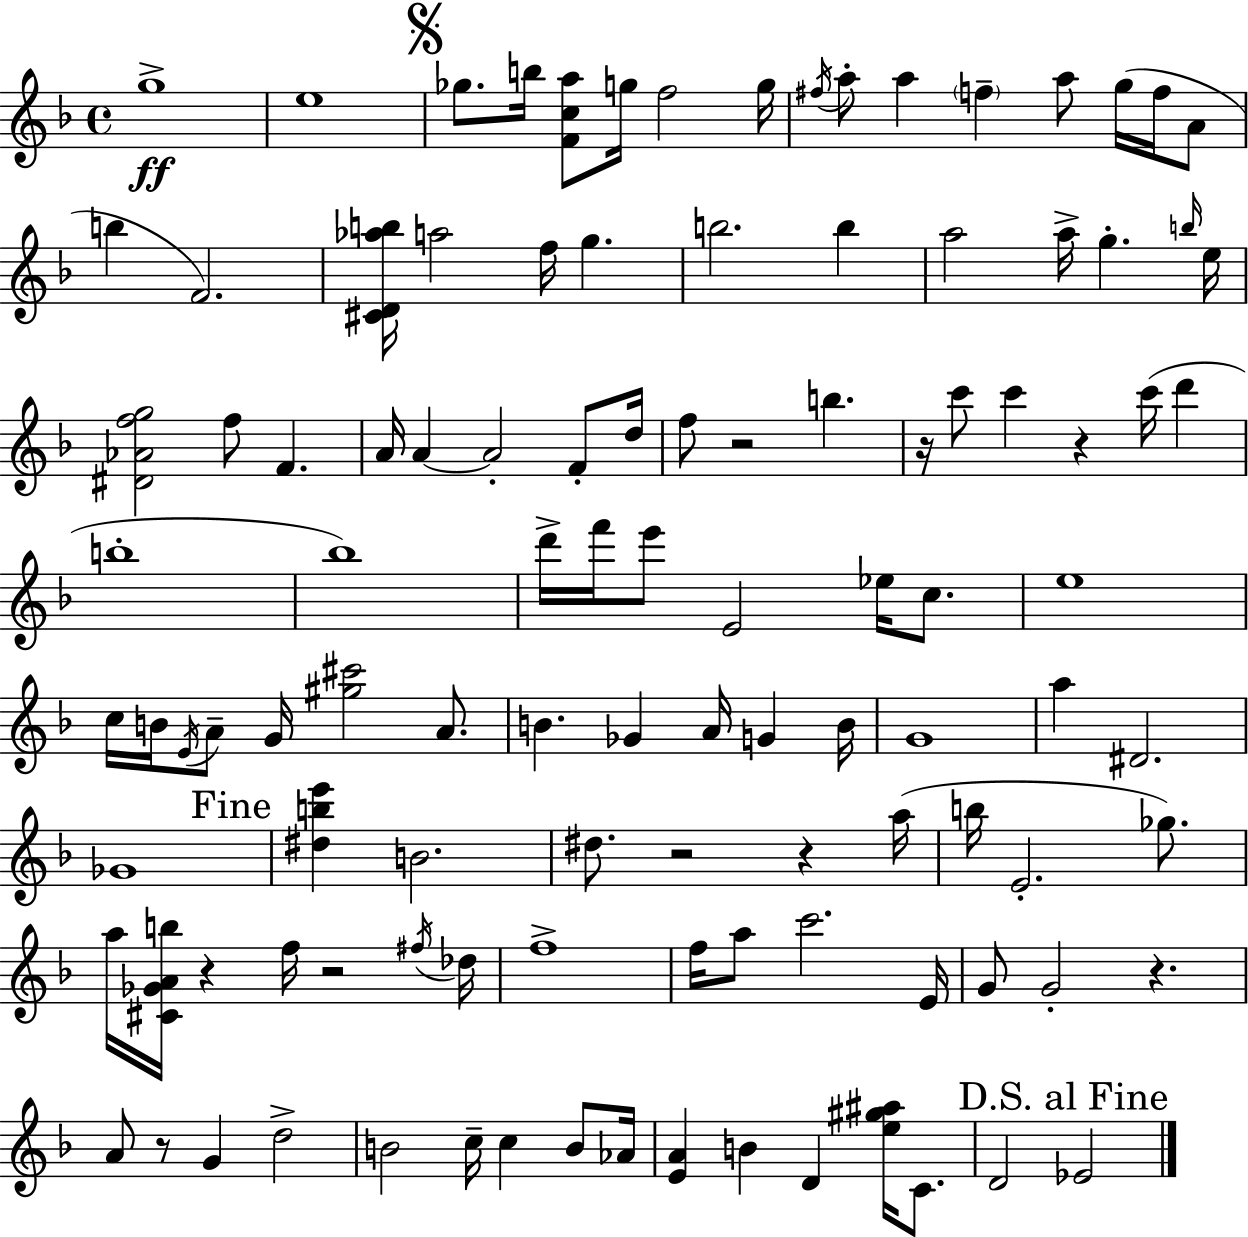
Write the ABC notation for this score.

X:1
T:
M:C
L:1/8
K:F
!ff!!accent!g8 | e8 !segno!| _g3/2 =b/2 [Fca] =g/2 f4 =g/2 | {/^f/2} .a a2 !tenuto!=f2 a (g/2 =f/2 A |
=b2 F6) | [^CD_a=b]/2 =a4 f/2 g3 | =b6 =b2 | a4 !accent!a/2 .g3 {=b/2} e/2 |
[^D_Afg]4 f F3 | A/2 A2- .A4 .F d/2 | f z4 =b3 | z/2 c' c'2 z2 (c'/2 d'2 |
.=b8 | b8) | !accent!d'/2 f'/2 e' E4 _e/2 c3/2 | e8 |
c/2 =B/2 {/E/2} !tenuto!A G/2 [^g^c']4 A3/2 | =B3 _G2 A/2 =G2 =B/2 | G8 | a2 ^D6 |
_G8 "^Fine"| [^d=be']2 =B6 | ^d3/2 z4 z2 (a/2 | =b/2 .E6 _g3/2) |
a/2 [^C_GA=b]/2 z2 f/2 z4 {/^f/2} _d/2 | !accent!f8 | f/2 a c'6 E/2 | G .G4 z3 |
A z G2 !accent!d4 | =B4 !tenuto!c/2 c2 =B _A/2 | [EA]2 =B2 D2 [e^g^a]/2 C3/2 | D4 _E4 "^D.S. al Fine"|]